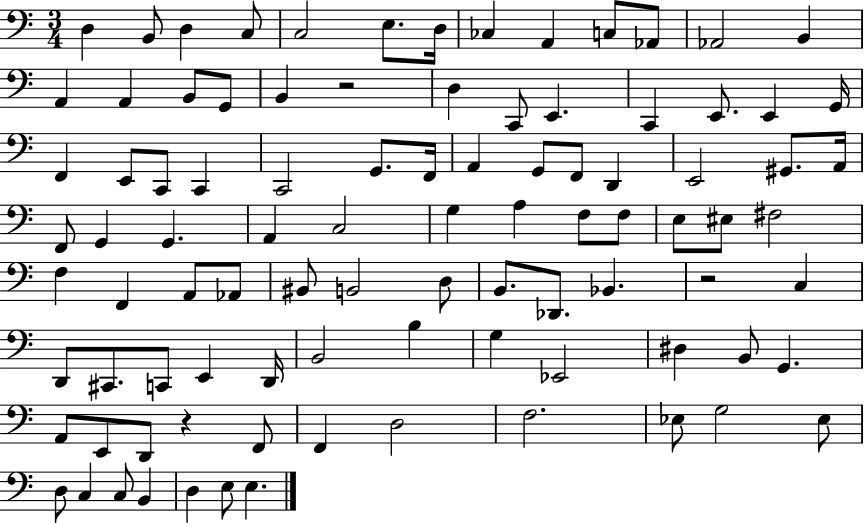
{
  \clef bass
  \numericTimeSignature
  \time 3/4
  \key c \major
  d4 b,8 d4 c8 | c2 e8. d16 | ces4 a,4 c8 aes,8 | aes,2 b,4 | \break a,4 a,4 b,8 g,8 | b,4 r2 | d4 c,8 e,4. | c,4 e,8. e,4 g,16 | \break f,4 e,8 c,8 c,4 | c,2 g,8. f,16 | a,4 g,8 f,8 d,4 | e,2 gis,8. a,16 | \break f,8 g,4 g,4. | a,4 c2 | g4 a4 f8 f8 | e8 eis8 fis2 | \break f4 f,4 a,8 aes,8 | bis,8 b,2 d8 | b,8. des,8. bes,4. | r2 c4 | \break d,8 cis,8. c,8 e,4 d,16 | b,2 b4 | g4 ees,2 | dis4 b,8 g,4. | \break a,8 e,8 d,8 r4 f,8 | f,4 d2 | f2. | ees8 g2 ees8 | \break d8 c4 c8 b,4 | d4 e8 e4. | \bar "|."
}